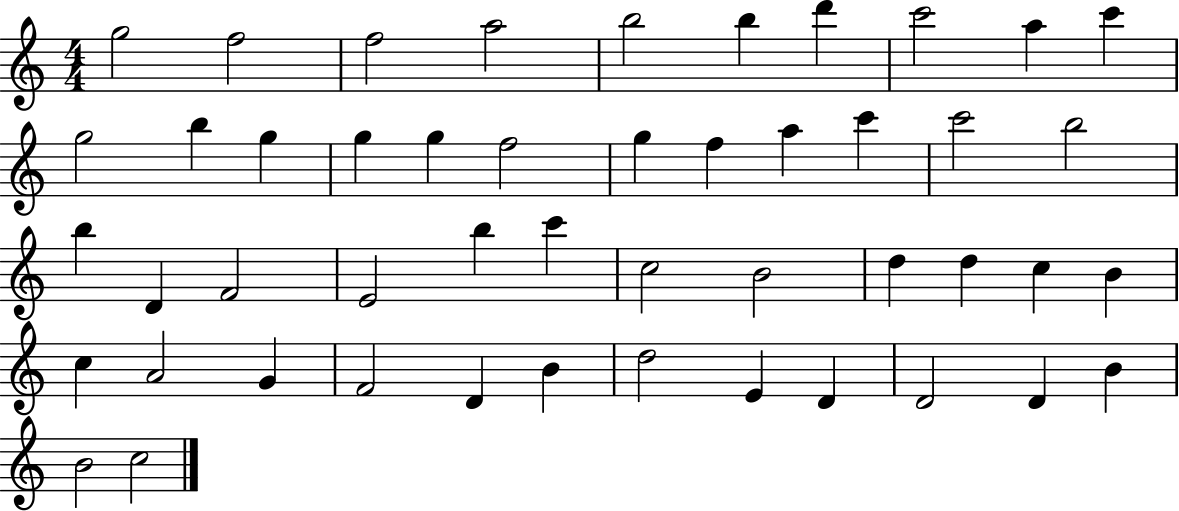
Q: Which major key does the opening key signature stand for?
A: C major